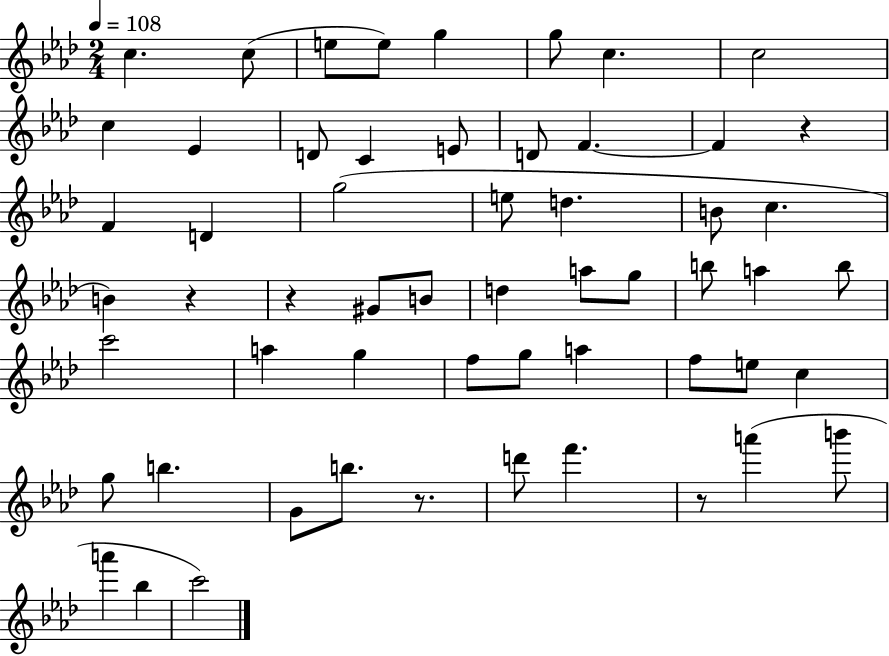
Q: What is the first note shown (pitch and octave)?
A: C5